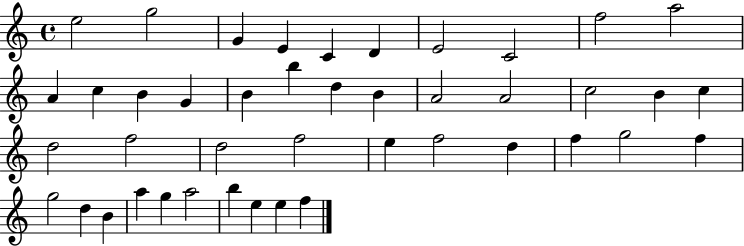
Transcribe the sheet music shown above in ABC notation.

X:1
T:
M:C
L:1/8
K:C
e4 g4 | G2 E2 C2 D2 | E4 C4 | f4 a4 |
A2 c2 B2 G2 | B2 b2 d2 B2 | A4 A4 | c4 B2 c2 |
d4 f4 | d4 f4 | e2 f4 d2 | f2 g4 f2 |
g4 d2 B2 | a2 g2 a4 | b2 e2 e2 f2 |]